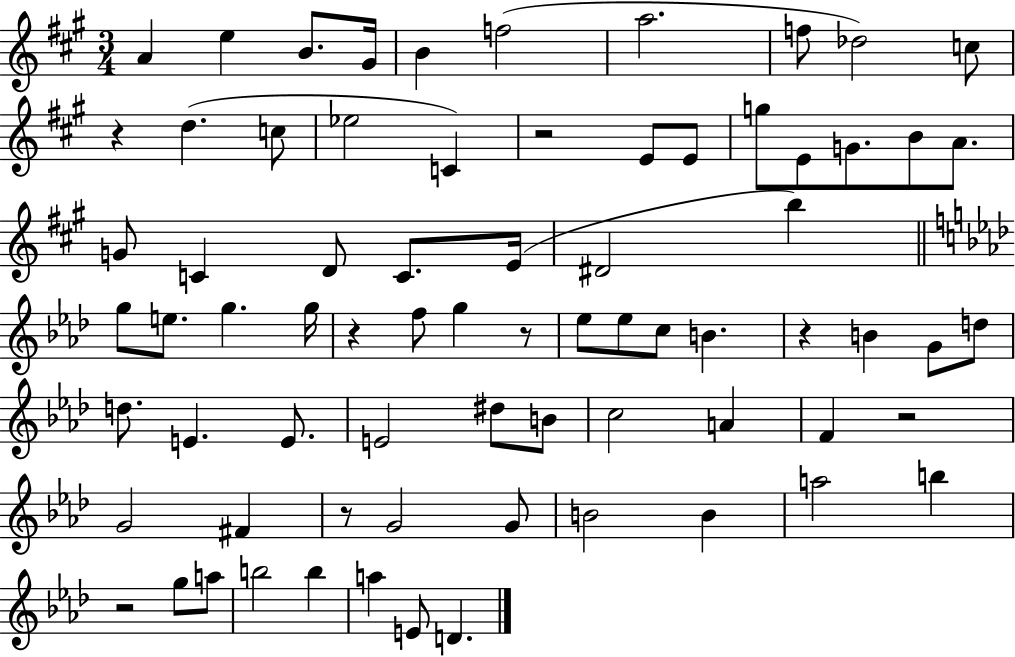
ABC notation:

X:1
T:
M:3/4
L:1/8
K:A
A2 e2 B3/2 G/2 | B2 (=f4 | a6 | =f _d4) =c |
z2 (d3 =c | _e4 =C2) | z4 E E | =g E =G3/2 B A3/2 |
=G =C2 D =C3/2 (E/2 | ^D4 b2) ||
K:Ab
g =e3/2 g3 g/2 | z2 f g2 z | e e c =B3 | z2 =B2 G =d |
=d3/2 =E3 =E3/2 | =E4 ^d =B | c4 =A2 | F2 z4 |
G4 ^F2 | z G4 G | =B4 =B2 | =a4 =b2 |
z4 g =a | =b4 =b2 | =a2 =E =D3 |]